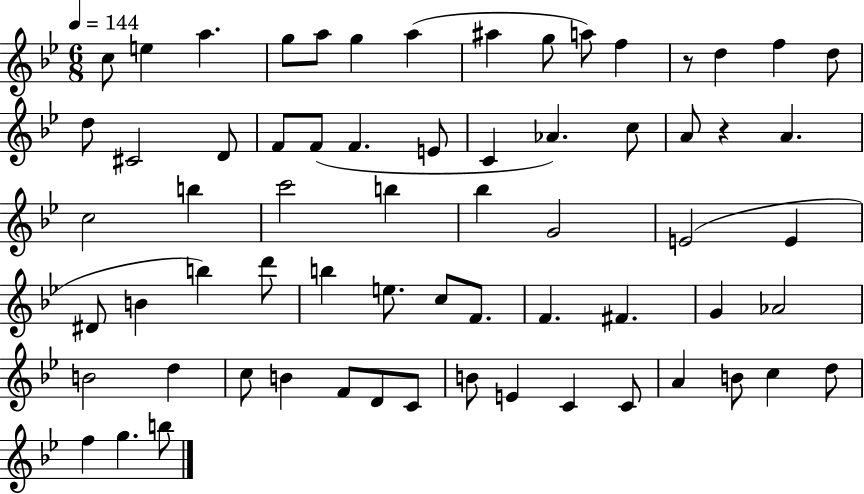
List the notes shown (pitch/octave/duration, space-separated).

C5/e E5/q A5/q. G5/e A5/e G5/q A5/q A#5/q G5/e A5/e F5/q R/e D5/q F5/q D5/e D5/e C#4/h D4/e F4/e F4/e F4/q. E4/e C4/q Ab4/q. C5/e A4/e R/q A4/q. C5/h B5/q C6/h B5/q Bb5/q G4/h E4/h E4/q D#4/e B4/q B5/q D6/e B5/q E5/e. C5/e F4/e. F4/q. F#4/q. G4/q Ab4/h B4/h D5/q C5/e B4/q F4/e D4/e C4/e B4/e E4/q C4/q C4/e A4/q B4/e C5/q D5/e F5/q G5/q. B5/e